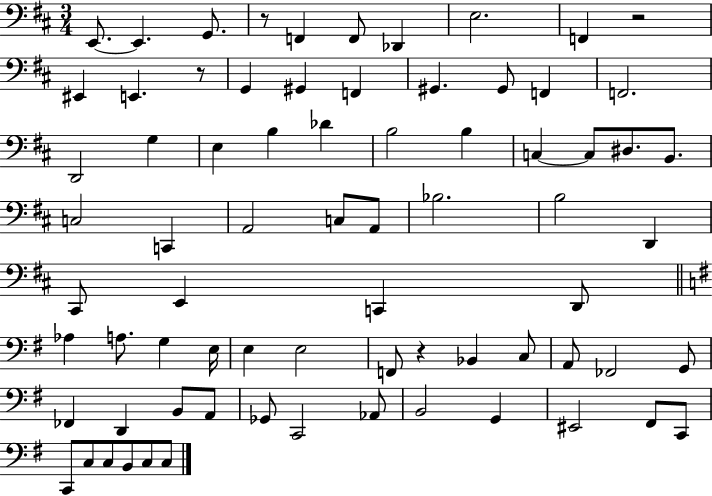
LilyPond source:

{
  \clef bass
  \numericTimeSignature
  \time 3/4
  \key d \major
  e,8.~ e,4. g,8. | r8 f,4 f,8 des,4 | e2. | f,4 r2 | \break eis,4 e,4. r8 | g,4 gis,4 f,4 | gis,4. gis,8 f,4 | f,2. | \break d,2 g4 | e4 b4 des'4 | b2 b4 | c4~ c8 dis8. b,8. | \break c2 c,4 | a,2 c8 a,8 | bes2. | b2 d,4 | \break cis,8 e,4 c,4 d,8 | \bar "||" \break \key g \major aes4 a8. g4 e16 | e4 e2 | f,8 r4 bes,4 c8 | a,8 fes,2 g,8 | \break fes,4 d,4 b,8 a,8 | ges,8 c,2 aes,8 | b,2 g,4 | eis,2 fis,8 c,8 | \break c,8 c8 c8 b,8 c8 c8 | \bar "|."
}